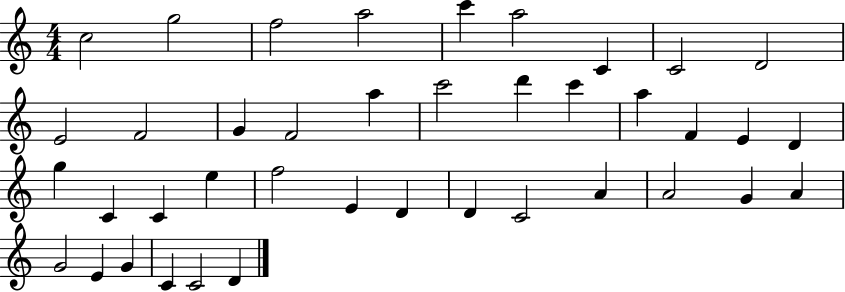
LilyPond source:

{
  \clef treble
  \numericTimeSignature
  \time 4/4
  \key c \major
  c''2 g''2 | f''2 a''2 | c'''4 a''2 c'4 | c'2 d'2 | \break e'2 f'2 | g'4 f'2 a''4 | c'''2 d'''4 c'''4 | a''4 f'4 e'4 d'4 | \break g''4 c'4 c'4 e''4 | f''2 e'4 d'4 | d'4 c'2 a'4 | a'2 g'4 a'4 | \break g'2 e'4 g'4 | c'4 c'2 d'4 | \bar "|."
}